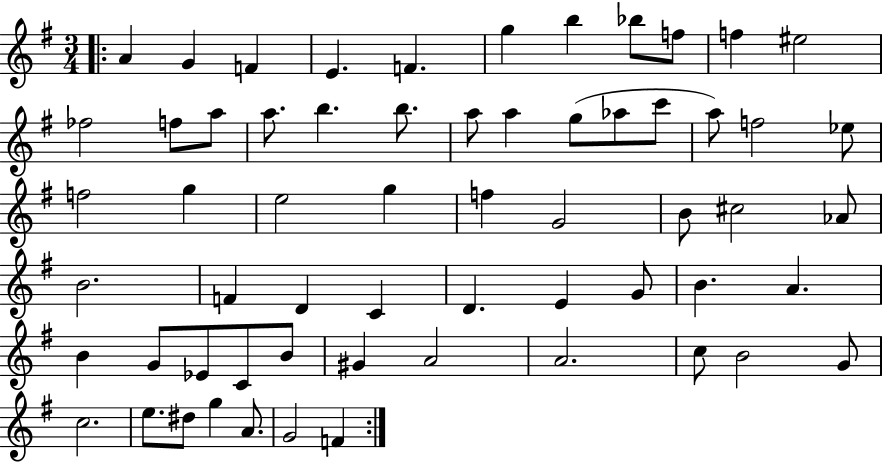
{
  \clef treble
  \numericTimeSignature
  \time 3/4
  \key g \major
  \repeat volta 2 { \bar ".|:" a'4 g'4 f'4 | e'4. f'4. | g''4 b''4 bes''8 f''8 | f''4 eis''2 | \break fes''2 f''8 a''8 | a''8. b''4. b''8. | a''8 a''4 g''8( aes''8 c'''8 | a''8) f''2 ees''8 | \break f''2 g''4 | e''2 g''4 | f''4 g'2 | b'8 cis''2 aes'8 | \break b'2. | f'4 d'4 c'4 | d'4. e'4 g'8 | b'4. a'4. | \break b'4 g'8 ees'8 c'8 b'8 | gis'4 a'2 | a'2. | c''8 b'2 g'8 | \break c''2. | e''8. dis''8 g''4 a'8. | g'2 f'4 | }
}